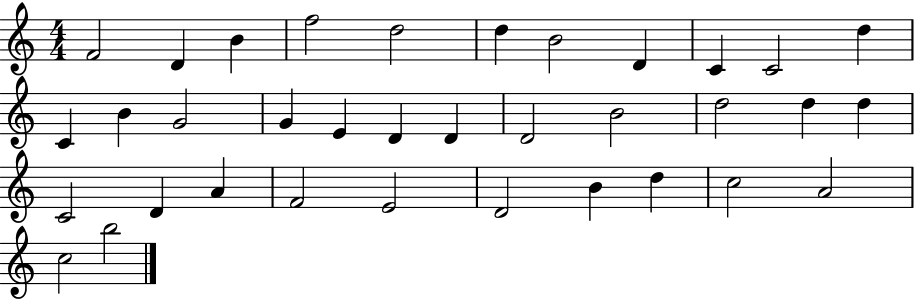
F4/h D4/q B4/q F5/h D5/h D5/q B4/h D4/q C4/q C4/h D5/q C4/q B4/q G4/h G4/q E4/q D4/q D4/q D4/h B4/h D5/h D5/q D5/q C4/h D4/q A4/q F4/h E4/h D4/h B4/q D5/q C5/h A4/h C5/h B5/h